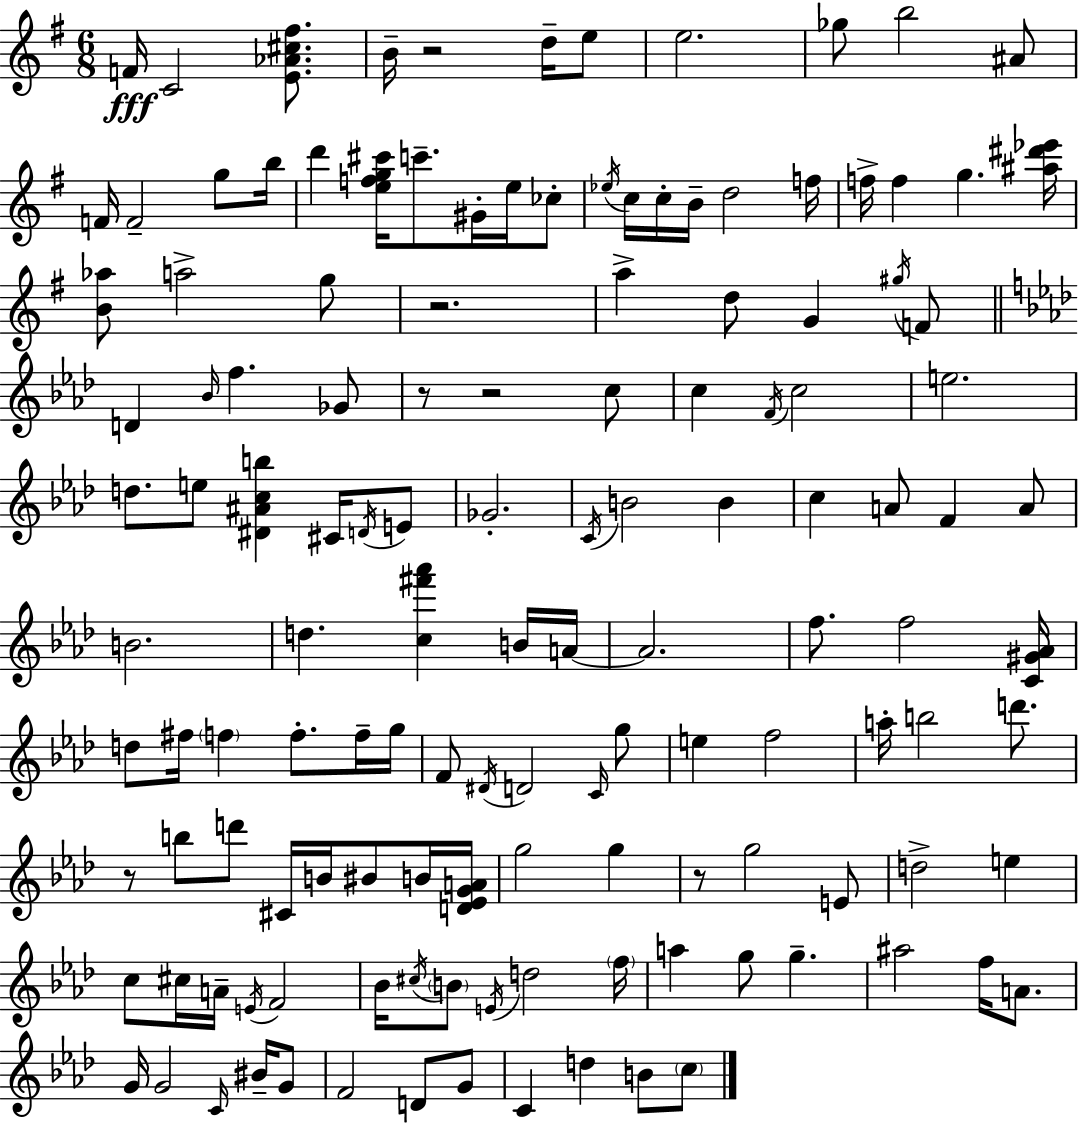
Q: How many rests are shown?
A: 6